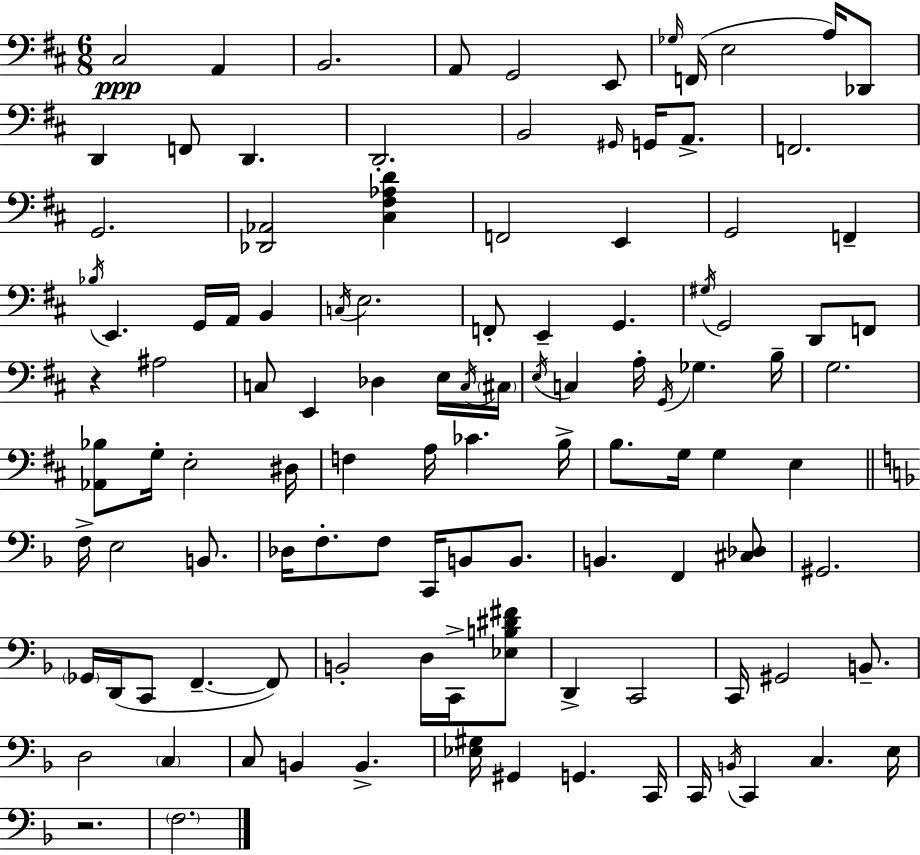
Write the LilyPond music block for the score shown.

{
  \clef bass
  \numericTimeSignature
  \time 6/8
  \key d \major
  cis2\ppp a,4 | b,2. | a,8 g,2 e,8 | \grace { ges16 } f,16( e2 a16) des,8 | \break d,4 f,8 d,4. | d,2.-. | b,2 \grace { gis,16 } g,16 a,8.-> | f,2. | \break g,2. | <des, aes,>2 <cis fis aes d'>4 | f,2 e,4 | g,2 f,4-- | \break \acciaccatura { bes16 } e,4. g,16 a,16 b,4 | \acciaccatura { c16 } e2. | f,8-. e,4-- g,4. | \acciaccatura { gis16 } g,2 d,8 f,8 | \break r4 ais2 | c8 e,4 des4 e16 \acciaccatura { c16 } \parenthesize cis16 | \acciaccatura { e16 } c4 a16-. \acciaccatura { g,16 } ges4. b16-- | g2. | \break <aes, bes>8 g16-. e2-. dis16 | f4 a16 ces'4. b16-> | b8. g16 g4 e4 | \bar "||" \break \key f \major f16-> e2 b,8. | des16 f8.-. f8 c,16 b,8 b,8. | b,4. f,4 <cis des>8 | gis,2. | \break \parenthesize ges,16 d,16( c,8 f,4.--~ f,8) | b,2-. d16 c,16-> <ees b dis' fis'>8 | d,4-> c,2 | c,16 gis,2 b,8.-- | \break d2 \parenthesize c4 | c8 b,4 b,4.-> | <ees gis>16 gis,4 g,4. c,16 | c,16 \acciaccatura { b,16 } c,4 c4. e16 | \break r2. | \parenthesize f2. | \bar "|."
}